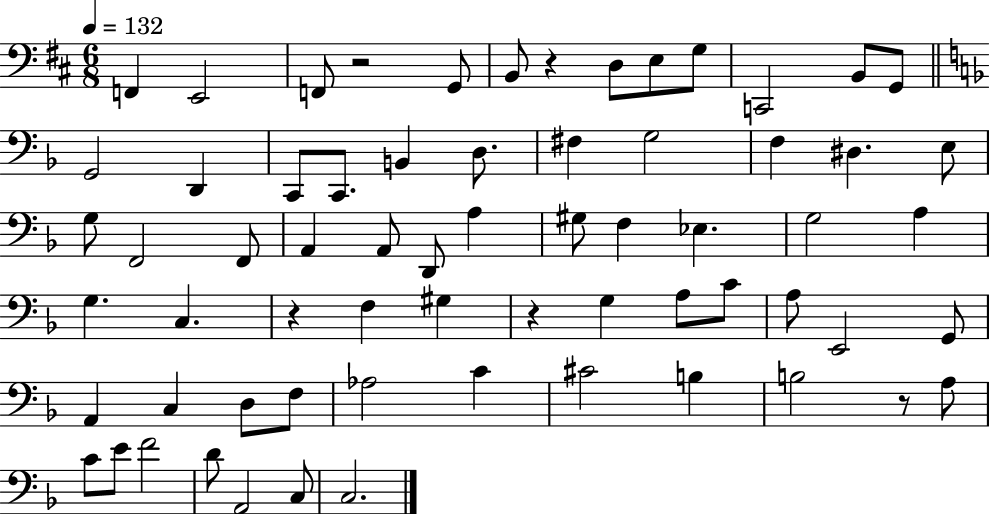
{
  \clef bass
  \numericTimeSignature
  \time 6/8
  \key d \major
  \tempo 4 = 132
  f,4 e,2 | f,8 r2 g,8 | b,8 r4 d8 e8 g8 | c,2 b,8 g,8 | \break \bar "||" \break \key d \minor g,2 d,4 | c,8 c,8. b,4 d8. | fis4 g2 | f4 dis4. e8 | \break g8 f,2 f,8 | a,4 a,8 d,8 a4 | gis8 f4 ees4. | g2 a4 | \break g4. c4. | r4 f4 gis4 | r4 g4 a8 c'8 | a8 e,2 g,8 | \break a,4 c4 d8 f8 | aes2 c'4 | cis'2 b4 | b2 r8 a8 | \break c'8 e'8 f'2 | d'8 a,2 c8 | c2. | \bar "|."
}